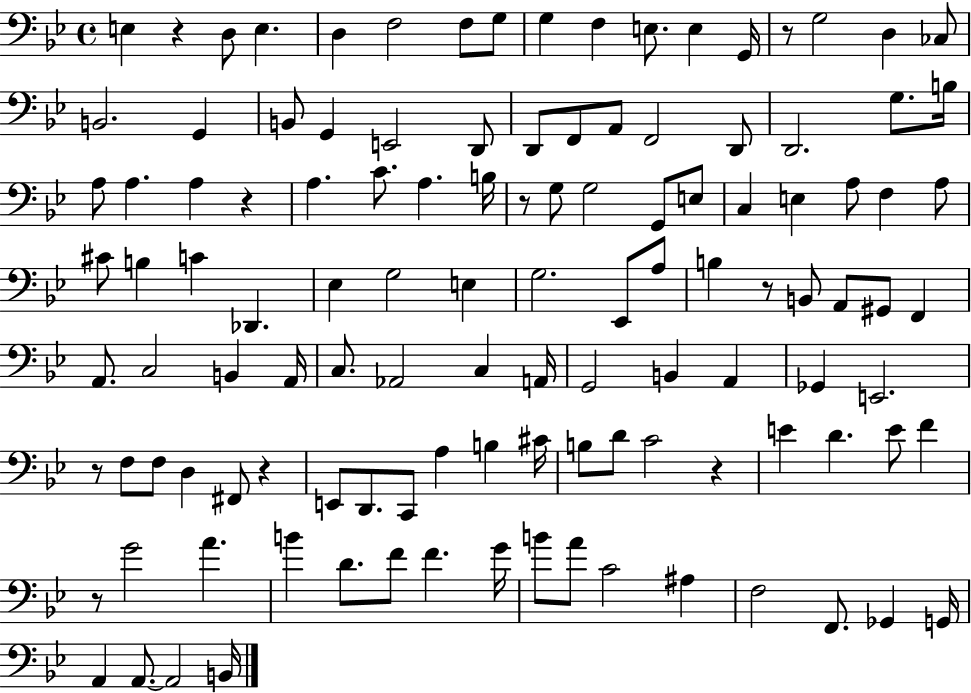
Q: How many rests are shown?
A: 9